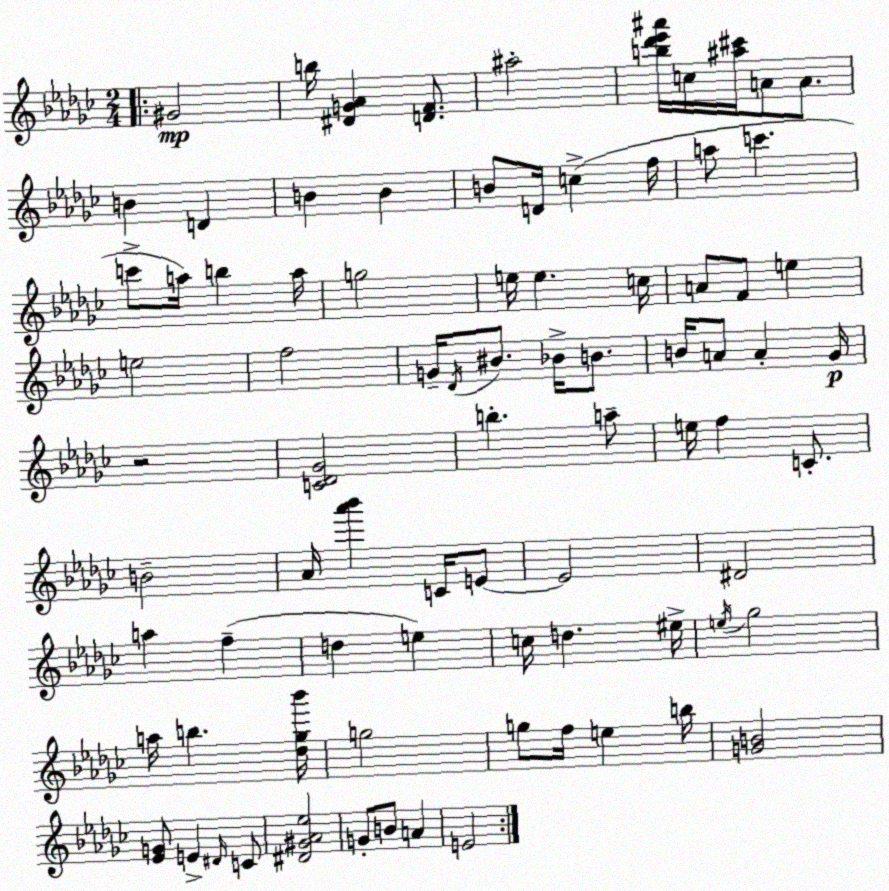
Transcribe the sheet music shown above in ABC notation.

X:1
T:
M:2/4
L:1/8
K:Ebm
|: !mp!^G4 | =b/2 [^D=GA]2 [=DF]3/2 | .^a4 | [=bd'e'^a']/2 =c/2 [^a^c']/2 =A =A3/2 |
=B2 =D2 | =B2 =B2 | =B =D/2 (!accent!=c2 f/2 | =a =c'3 |
!accent!=c' =a/2) =b2 =a/2 | =g4 | =e/2 =e3 =c/2 | =A F =e2 |
=e4 | f4 | !tenuto!=G/2 {/D/2} ^B3/2 !accent!_B/2 =B3/2 | =B/2 =A .=A2 !p!G/2 |
z4 | [=CDG]4 | .=b3 !tenuto!=a | =e/2 f2 .=C3/2 |
!tenuto!=B4 | A/2 [a'b']2 =C/2 =E- | =E4 | ^D4 |
=a2 (!tenuto!f2 | =d2 =e2) | =c/2 =d3 !accent!^e/2 | {/=e/2} g4 |
=a/2 =b3 [dg_b']/2 | =g4 | =g f/2 =e2 =b/2 | [=G=B]4 |
[E=G] !accent!=E2 {^D/2} =C | [^D^GAe]4 | .=G =B =A2 | =E4 :|